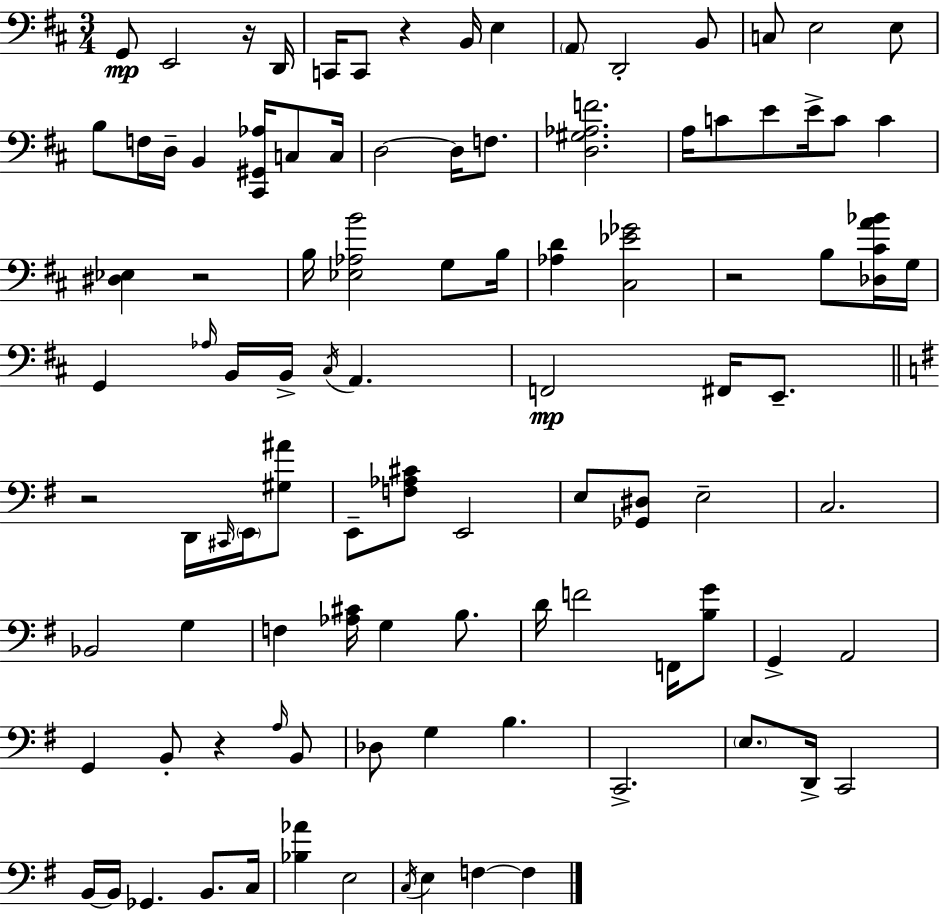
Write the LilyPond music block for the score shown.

{
  \clef bass
  \numericTimeSignature
  \time 3/4
  \key d \major
  g,8\mp e,2 r16 d,16 | c,16 c,8 r4 b,16 e4 | \parenthesize a,8 d,2-. b,8 | c8 e2 e8 | \break b8 f16 d16-- b,4 <cis, gis, aes>16 c8 c16 | d2~ d16 f8. | <d gis aes f'>2. | a16 c'8 e'8 e'16-> c'8 c'4 | \break <dis ees>4 r2 | b16 <ees aes b'>2 g8 b16 | <aes d'>4 <cis ees' ges'>2 | r2 b8 <des cis' a' bes'>16 g16 | \break g,4 \grace { aes16 } b,16 b,16-> \acciaccatura { cis16 } a,4. | f,2\mp fis,16 e,8.-- | \bar "||" \break \key e \minor r2 d,16 \grace { cis,16 } \parenthesize e,16 <gis ais'>8 | e,8-- <f aes cis'>8 e,2 | e8 <ges, dis>8 e2-- | c2. | \break bes,2 g4 | f4 <aes cis'>16 g4 b8. | d'16 f'2 f,16 <b g'>8 | g,4-> a,2 | \break g,4 b,8-. r4 \grace { a16 } b,8 | des8 g4 b4. | c,2.-> | \parenthesize e8. d,16-> c,2 | \break b,16~ b,16 ges,4. b,8. c16 | <bes aes'>4 e2 | \acciaccatura { c16 } e4 f4~ f4 | \bar "|."
}